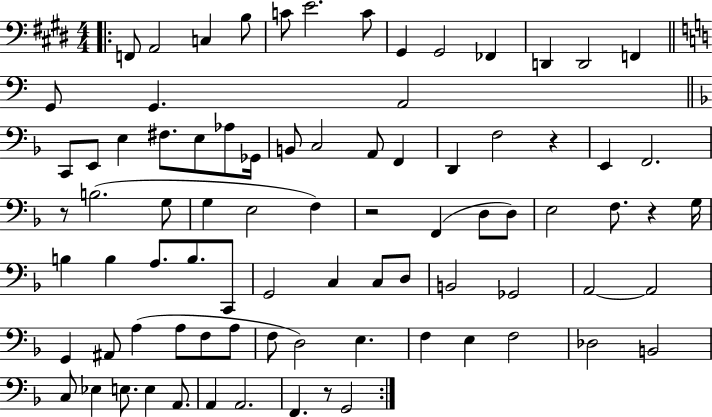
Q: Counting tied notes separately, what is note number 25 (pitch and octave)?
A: C3